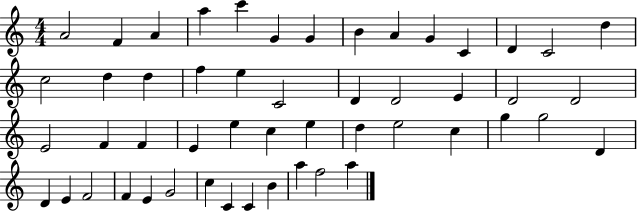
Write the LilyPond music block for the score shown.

{
  \clef treble
  \numericTimeSignature
  \time 4/4
  \key c \major
  a'2 f'4 a'4 | a''4 c'''4 g'4 g'4 | b'4 a'4 g'4 c'4 | d'4 c'2 d''4 | \break c''2 d''4 d''4 | f''4 e''4 c'2 | d'4 d'2 e'4 | d'2 d'2 | \break e'2 f'4 f'4 | e'4 e''4 c''4 e''4 | d''4 e''2 c''4 | g''4 g''2 d'4 | \break d'4 e'4 f'2 | f'4 e'4 g'2 | c''4 c'4 c'4 b'4 | a''4 f''2 a''4 | \break \bar "|."
}